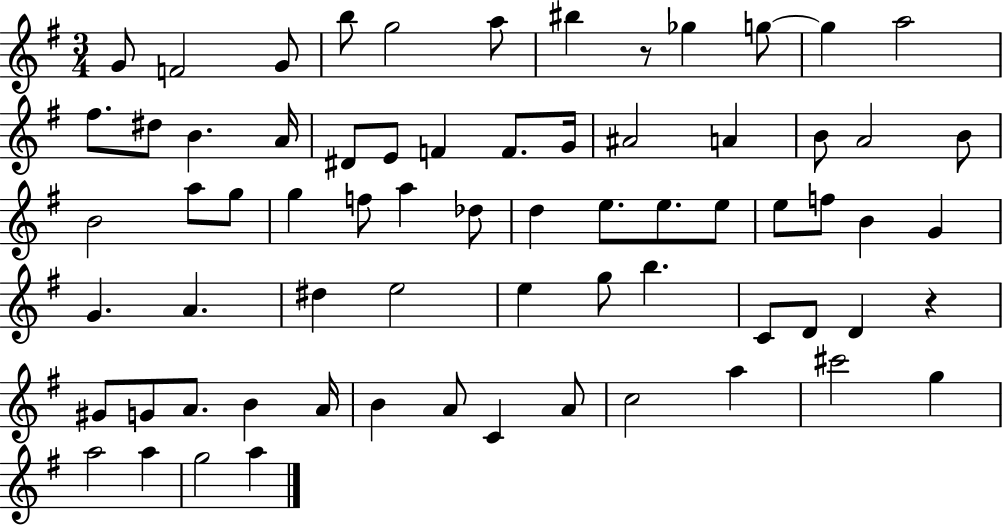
G4/e F4/h G4/e B5/e G5/h A5/e B#5/q R/e Gb5/q G5/e G5/q A5/h F#5/e. D#5/e B4/q. A4/s D#4/e E4/e F4/q F4/e. G4/s A#4/h A4/q B4/e A4/h B4/e B4/h A5/e G5/e G5/q F5/e A5/q Db5/e D5/q E5/e. E5/e. E5/e E5/e F5/e B4/q G4/q G4/q. A4/q. D#5/q E5/h E5/q G5/e B5/q. C4/e D4/e D4/q R/q G#4/e G4/e A4/e. B4/q A4/s B4/q A4/e C4/q A4/e C5/h A5/q C#6/h G5/q A5/h A5/q G5/h A5/q